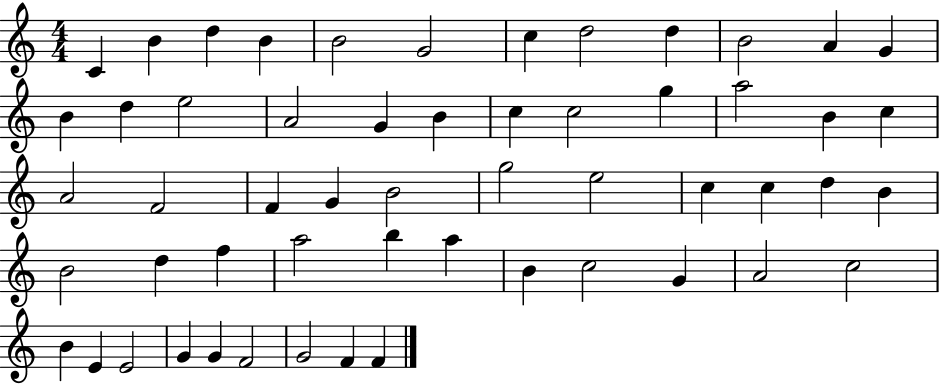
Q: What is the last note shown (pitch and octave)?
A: F4